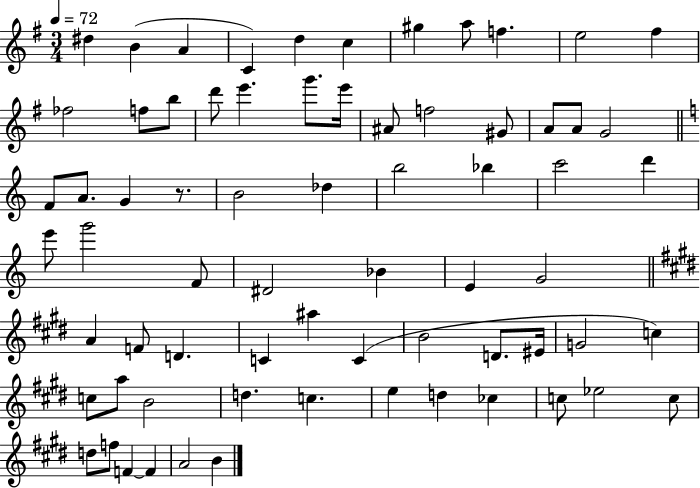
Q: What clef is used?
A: treble